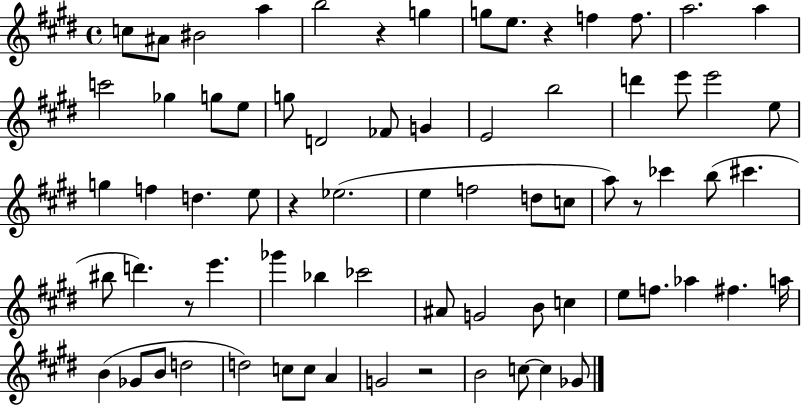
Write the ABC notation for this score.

X:1
T:
M:C
L:1/8
K:E
=c ^A ^B4 =a2 | b4 z2 =g2 | =g e3/2 z2 =f2 =f3/2 | a6 a2 |
=c'4 _g2 =g e | =g =D4 _F =G2 | E4 b4 | =d'2 e' e'4 e |
=g2 =f2 =d3 e | z2 (_e6 | e2 =f4 =d =c | a) z _c'2 (b ^c'3 |
^b =d'3) z e'3 | _g'2 _b2 _c'4 | ^A =G4 B =c2 | e =f3/2 _a2 ^f3 =a/2 |
(B2 _G B =d4 | =d4) =c =c A2 | =G4 z4 | B4 =c- =c2 _G |]